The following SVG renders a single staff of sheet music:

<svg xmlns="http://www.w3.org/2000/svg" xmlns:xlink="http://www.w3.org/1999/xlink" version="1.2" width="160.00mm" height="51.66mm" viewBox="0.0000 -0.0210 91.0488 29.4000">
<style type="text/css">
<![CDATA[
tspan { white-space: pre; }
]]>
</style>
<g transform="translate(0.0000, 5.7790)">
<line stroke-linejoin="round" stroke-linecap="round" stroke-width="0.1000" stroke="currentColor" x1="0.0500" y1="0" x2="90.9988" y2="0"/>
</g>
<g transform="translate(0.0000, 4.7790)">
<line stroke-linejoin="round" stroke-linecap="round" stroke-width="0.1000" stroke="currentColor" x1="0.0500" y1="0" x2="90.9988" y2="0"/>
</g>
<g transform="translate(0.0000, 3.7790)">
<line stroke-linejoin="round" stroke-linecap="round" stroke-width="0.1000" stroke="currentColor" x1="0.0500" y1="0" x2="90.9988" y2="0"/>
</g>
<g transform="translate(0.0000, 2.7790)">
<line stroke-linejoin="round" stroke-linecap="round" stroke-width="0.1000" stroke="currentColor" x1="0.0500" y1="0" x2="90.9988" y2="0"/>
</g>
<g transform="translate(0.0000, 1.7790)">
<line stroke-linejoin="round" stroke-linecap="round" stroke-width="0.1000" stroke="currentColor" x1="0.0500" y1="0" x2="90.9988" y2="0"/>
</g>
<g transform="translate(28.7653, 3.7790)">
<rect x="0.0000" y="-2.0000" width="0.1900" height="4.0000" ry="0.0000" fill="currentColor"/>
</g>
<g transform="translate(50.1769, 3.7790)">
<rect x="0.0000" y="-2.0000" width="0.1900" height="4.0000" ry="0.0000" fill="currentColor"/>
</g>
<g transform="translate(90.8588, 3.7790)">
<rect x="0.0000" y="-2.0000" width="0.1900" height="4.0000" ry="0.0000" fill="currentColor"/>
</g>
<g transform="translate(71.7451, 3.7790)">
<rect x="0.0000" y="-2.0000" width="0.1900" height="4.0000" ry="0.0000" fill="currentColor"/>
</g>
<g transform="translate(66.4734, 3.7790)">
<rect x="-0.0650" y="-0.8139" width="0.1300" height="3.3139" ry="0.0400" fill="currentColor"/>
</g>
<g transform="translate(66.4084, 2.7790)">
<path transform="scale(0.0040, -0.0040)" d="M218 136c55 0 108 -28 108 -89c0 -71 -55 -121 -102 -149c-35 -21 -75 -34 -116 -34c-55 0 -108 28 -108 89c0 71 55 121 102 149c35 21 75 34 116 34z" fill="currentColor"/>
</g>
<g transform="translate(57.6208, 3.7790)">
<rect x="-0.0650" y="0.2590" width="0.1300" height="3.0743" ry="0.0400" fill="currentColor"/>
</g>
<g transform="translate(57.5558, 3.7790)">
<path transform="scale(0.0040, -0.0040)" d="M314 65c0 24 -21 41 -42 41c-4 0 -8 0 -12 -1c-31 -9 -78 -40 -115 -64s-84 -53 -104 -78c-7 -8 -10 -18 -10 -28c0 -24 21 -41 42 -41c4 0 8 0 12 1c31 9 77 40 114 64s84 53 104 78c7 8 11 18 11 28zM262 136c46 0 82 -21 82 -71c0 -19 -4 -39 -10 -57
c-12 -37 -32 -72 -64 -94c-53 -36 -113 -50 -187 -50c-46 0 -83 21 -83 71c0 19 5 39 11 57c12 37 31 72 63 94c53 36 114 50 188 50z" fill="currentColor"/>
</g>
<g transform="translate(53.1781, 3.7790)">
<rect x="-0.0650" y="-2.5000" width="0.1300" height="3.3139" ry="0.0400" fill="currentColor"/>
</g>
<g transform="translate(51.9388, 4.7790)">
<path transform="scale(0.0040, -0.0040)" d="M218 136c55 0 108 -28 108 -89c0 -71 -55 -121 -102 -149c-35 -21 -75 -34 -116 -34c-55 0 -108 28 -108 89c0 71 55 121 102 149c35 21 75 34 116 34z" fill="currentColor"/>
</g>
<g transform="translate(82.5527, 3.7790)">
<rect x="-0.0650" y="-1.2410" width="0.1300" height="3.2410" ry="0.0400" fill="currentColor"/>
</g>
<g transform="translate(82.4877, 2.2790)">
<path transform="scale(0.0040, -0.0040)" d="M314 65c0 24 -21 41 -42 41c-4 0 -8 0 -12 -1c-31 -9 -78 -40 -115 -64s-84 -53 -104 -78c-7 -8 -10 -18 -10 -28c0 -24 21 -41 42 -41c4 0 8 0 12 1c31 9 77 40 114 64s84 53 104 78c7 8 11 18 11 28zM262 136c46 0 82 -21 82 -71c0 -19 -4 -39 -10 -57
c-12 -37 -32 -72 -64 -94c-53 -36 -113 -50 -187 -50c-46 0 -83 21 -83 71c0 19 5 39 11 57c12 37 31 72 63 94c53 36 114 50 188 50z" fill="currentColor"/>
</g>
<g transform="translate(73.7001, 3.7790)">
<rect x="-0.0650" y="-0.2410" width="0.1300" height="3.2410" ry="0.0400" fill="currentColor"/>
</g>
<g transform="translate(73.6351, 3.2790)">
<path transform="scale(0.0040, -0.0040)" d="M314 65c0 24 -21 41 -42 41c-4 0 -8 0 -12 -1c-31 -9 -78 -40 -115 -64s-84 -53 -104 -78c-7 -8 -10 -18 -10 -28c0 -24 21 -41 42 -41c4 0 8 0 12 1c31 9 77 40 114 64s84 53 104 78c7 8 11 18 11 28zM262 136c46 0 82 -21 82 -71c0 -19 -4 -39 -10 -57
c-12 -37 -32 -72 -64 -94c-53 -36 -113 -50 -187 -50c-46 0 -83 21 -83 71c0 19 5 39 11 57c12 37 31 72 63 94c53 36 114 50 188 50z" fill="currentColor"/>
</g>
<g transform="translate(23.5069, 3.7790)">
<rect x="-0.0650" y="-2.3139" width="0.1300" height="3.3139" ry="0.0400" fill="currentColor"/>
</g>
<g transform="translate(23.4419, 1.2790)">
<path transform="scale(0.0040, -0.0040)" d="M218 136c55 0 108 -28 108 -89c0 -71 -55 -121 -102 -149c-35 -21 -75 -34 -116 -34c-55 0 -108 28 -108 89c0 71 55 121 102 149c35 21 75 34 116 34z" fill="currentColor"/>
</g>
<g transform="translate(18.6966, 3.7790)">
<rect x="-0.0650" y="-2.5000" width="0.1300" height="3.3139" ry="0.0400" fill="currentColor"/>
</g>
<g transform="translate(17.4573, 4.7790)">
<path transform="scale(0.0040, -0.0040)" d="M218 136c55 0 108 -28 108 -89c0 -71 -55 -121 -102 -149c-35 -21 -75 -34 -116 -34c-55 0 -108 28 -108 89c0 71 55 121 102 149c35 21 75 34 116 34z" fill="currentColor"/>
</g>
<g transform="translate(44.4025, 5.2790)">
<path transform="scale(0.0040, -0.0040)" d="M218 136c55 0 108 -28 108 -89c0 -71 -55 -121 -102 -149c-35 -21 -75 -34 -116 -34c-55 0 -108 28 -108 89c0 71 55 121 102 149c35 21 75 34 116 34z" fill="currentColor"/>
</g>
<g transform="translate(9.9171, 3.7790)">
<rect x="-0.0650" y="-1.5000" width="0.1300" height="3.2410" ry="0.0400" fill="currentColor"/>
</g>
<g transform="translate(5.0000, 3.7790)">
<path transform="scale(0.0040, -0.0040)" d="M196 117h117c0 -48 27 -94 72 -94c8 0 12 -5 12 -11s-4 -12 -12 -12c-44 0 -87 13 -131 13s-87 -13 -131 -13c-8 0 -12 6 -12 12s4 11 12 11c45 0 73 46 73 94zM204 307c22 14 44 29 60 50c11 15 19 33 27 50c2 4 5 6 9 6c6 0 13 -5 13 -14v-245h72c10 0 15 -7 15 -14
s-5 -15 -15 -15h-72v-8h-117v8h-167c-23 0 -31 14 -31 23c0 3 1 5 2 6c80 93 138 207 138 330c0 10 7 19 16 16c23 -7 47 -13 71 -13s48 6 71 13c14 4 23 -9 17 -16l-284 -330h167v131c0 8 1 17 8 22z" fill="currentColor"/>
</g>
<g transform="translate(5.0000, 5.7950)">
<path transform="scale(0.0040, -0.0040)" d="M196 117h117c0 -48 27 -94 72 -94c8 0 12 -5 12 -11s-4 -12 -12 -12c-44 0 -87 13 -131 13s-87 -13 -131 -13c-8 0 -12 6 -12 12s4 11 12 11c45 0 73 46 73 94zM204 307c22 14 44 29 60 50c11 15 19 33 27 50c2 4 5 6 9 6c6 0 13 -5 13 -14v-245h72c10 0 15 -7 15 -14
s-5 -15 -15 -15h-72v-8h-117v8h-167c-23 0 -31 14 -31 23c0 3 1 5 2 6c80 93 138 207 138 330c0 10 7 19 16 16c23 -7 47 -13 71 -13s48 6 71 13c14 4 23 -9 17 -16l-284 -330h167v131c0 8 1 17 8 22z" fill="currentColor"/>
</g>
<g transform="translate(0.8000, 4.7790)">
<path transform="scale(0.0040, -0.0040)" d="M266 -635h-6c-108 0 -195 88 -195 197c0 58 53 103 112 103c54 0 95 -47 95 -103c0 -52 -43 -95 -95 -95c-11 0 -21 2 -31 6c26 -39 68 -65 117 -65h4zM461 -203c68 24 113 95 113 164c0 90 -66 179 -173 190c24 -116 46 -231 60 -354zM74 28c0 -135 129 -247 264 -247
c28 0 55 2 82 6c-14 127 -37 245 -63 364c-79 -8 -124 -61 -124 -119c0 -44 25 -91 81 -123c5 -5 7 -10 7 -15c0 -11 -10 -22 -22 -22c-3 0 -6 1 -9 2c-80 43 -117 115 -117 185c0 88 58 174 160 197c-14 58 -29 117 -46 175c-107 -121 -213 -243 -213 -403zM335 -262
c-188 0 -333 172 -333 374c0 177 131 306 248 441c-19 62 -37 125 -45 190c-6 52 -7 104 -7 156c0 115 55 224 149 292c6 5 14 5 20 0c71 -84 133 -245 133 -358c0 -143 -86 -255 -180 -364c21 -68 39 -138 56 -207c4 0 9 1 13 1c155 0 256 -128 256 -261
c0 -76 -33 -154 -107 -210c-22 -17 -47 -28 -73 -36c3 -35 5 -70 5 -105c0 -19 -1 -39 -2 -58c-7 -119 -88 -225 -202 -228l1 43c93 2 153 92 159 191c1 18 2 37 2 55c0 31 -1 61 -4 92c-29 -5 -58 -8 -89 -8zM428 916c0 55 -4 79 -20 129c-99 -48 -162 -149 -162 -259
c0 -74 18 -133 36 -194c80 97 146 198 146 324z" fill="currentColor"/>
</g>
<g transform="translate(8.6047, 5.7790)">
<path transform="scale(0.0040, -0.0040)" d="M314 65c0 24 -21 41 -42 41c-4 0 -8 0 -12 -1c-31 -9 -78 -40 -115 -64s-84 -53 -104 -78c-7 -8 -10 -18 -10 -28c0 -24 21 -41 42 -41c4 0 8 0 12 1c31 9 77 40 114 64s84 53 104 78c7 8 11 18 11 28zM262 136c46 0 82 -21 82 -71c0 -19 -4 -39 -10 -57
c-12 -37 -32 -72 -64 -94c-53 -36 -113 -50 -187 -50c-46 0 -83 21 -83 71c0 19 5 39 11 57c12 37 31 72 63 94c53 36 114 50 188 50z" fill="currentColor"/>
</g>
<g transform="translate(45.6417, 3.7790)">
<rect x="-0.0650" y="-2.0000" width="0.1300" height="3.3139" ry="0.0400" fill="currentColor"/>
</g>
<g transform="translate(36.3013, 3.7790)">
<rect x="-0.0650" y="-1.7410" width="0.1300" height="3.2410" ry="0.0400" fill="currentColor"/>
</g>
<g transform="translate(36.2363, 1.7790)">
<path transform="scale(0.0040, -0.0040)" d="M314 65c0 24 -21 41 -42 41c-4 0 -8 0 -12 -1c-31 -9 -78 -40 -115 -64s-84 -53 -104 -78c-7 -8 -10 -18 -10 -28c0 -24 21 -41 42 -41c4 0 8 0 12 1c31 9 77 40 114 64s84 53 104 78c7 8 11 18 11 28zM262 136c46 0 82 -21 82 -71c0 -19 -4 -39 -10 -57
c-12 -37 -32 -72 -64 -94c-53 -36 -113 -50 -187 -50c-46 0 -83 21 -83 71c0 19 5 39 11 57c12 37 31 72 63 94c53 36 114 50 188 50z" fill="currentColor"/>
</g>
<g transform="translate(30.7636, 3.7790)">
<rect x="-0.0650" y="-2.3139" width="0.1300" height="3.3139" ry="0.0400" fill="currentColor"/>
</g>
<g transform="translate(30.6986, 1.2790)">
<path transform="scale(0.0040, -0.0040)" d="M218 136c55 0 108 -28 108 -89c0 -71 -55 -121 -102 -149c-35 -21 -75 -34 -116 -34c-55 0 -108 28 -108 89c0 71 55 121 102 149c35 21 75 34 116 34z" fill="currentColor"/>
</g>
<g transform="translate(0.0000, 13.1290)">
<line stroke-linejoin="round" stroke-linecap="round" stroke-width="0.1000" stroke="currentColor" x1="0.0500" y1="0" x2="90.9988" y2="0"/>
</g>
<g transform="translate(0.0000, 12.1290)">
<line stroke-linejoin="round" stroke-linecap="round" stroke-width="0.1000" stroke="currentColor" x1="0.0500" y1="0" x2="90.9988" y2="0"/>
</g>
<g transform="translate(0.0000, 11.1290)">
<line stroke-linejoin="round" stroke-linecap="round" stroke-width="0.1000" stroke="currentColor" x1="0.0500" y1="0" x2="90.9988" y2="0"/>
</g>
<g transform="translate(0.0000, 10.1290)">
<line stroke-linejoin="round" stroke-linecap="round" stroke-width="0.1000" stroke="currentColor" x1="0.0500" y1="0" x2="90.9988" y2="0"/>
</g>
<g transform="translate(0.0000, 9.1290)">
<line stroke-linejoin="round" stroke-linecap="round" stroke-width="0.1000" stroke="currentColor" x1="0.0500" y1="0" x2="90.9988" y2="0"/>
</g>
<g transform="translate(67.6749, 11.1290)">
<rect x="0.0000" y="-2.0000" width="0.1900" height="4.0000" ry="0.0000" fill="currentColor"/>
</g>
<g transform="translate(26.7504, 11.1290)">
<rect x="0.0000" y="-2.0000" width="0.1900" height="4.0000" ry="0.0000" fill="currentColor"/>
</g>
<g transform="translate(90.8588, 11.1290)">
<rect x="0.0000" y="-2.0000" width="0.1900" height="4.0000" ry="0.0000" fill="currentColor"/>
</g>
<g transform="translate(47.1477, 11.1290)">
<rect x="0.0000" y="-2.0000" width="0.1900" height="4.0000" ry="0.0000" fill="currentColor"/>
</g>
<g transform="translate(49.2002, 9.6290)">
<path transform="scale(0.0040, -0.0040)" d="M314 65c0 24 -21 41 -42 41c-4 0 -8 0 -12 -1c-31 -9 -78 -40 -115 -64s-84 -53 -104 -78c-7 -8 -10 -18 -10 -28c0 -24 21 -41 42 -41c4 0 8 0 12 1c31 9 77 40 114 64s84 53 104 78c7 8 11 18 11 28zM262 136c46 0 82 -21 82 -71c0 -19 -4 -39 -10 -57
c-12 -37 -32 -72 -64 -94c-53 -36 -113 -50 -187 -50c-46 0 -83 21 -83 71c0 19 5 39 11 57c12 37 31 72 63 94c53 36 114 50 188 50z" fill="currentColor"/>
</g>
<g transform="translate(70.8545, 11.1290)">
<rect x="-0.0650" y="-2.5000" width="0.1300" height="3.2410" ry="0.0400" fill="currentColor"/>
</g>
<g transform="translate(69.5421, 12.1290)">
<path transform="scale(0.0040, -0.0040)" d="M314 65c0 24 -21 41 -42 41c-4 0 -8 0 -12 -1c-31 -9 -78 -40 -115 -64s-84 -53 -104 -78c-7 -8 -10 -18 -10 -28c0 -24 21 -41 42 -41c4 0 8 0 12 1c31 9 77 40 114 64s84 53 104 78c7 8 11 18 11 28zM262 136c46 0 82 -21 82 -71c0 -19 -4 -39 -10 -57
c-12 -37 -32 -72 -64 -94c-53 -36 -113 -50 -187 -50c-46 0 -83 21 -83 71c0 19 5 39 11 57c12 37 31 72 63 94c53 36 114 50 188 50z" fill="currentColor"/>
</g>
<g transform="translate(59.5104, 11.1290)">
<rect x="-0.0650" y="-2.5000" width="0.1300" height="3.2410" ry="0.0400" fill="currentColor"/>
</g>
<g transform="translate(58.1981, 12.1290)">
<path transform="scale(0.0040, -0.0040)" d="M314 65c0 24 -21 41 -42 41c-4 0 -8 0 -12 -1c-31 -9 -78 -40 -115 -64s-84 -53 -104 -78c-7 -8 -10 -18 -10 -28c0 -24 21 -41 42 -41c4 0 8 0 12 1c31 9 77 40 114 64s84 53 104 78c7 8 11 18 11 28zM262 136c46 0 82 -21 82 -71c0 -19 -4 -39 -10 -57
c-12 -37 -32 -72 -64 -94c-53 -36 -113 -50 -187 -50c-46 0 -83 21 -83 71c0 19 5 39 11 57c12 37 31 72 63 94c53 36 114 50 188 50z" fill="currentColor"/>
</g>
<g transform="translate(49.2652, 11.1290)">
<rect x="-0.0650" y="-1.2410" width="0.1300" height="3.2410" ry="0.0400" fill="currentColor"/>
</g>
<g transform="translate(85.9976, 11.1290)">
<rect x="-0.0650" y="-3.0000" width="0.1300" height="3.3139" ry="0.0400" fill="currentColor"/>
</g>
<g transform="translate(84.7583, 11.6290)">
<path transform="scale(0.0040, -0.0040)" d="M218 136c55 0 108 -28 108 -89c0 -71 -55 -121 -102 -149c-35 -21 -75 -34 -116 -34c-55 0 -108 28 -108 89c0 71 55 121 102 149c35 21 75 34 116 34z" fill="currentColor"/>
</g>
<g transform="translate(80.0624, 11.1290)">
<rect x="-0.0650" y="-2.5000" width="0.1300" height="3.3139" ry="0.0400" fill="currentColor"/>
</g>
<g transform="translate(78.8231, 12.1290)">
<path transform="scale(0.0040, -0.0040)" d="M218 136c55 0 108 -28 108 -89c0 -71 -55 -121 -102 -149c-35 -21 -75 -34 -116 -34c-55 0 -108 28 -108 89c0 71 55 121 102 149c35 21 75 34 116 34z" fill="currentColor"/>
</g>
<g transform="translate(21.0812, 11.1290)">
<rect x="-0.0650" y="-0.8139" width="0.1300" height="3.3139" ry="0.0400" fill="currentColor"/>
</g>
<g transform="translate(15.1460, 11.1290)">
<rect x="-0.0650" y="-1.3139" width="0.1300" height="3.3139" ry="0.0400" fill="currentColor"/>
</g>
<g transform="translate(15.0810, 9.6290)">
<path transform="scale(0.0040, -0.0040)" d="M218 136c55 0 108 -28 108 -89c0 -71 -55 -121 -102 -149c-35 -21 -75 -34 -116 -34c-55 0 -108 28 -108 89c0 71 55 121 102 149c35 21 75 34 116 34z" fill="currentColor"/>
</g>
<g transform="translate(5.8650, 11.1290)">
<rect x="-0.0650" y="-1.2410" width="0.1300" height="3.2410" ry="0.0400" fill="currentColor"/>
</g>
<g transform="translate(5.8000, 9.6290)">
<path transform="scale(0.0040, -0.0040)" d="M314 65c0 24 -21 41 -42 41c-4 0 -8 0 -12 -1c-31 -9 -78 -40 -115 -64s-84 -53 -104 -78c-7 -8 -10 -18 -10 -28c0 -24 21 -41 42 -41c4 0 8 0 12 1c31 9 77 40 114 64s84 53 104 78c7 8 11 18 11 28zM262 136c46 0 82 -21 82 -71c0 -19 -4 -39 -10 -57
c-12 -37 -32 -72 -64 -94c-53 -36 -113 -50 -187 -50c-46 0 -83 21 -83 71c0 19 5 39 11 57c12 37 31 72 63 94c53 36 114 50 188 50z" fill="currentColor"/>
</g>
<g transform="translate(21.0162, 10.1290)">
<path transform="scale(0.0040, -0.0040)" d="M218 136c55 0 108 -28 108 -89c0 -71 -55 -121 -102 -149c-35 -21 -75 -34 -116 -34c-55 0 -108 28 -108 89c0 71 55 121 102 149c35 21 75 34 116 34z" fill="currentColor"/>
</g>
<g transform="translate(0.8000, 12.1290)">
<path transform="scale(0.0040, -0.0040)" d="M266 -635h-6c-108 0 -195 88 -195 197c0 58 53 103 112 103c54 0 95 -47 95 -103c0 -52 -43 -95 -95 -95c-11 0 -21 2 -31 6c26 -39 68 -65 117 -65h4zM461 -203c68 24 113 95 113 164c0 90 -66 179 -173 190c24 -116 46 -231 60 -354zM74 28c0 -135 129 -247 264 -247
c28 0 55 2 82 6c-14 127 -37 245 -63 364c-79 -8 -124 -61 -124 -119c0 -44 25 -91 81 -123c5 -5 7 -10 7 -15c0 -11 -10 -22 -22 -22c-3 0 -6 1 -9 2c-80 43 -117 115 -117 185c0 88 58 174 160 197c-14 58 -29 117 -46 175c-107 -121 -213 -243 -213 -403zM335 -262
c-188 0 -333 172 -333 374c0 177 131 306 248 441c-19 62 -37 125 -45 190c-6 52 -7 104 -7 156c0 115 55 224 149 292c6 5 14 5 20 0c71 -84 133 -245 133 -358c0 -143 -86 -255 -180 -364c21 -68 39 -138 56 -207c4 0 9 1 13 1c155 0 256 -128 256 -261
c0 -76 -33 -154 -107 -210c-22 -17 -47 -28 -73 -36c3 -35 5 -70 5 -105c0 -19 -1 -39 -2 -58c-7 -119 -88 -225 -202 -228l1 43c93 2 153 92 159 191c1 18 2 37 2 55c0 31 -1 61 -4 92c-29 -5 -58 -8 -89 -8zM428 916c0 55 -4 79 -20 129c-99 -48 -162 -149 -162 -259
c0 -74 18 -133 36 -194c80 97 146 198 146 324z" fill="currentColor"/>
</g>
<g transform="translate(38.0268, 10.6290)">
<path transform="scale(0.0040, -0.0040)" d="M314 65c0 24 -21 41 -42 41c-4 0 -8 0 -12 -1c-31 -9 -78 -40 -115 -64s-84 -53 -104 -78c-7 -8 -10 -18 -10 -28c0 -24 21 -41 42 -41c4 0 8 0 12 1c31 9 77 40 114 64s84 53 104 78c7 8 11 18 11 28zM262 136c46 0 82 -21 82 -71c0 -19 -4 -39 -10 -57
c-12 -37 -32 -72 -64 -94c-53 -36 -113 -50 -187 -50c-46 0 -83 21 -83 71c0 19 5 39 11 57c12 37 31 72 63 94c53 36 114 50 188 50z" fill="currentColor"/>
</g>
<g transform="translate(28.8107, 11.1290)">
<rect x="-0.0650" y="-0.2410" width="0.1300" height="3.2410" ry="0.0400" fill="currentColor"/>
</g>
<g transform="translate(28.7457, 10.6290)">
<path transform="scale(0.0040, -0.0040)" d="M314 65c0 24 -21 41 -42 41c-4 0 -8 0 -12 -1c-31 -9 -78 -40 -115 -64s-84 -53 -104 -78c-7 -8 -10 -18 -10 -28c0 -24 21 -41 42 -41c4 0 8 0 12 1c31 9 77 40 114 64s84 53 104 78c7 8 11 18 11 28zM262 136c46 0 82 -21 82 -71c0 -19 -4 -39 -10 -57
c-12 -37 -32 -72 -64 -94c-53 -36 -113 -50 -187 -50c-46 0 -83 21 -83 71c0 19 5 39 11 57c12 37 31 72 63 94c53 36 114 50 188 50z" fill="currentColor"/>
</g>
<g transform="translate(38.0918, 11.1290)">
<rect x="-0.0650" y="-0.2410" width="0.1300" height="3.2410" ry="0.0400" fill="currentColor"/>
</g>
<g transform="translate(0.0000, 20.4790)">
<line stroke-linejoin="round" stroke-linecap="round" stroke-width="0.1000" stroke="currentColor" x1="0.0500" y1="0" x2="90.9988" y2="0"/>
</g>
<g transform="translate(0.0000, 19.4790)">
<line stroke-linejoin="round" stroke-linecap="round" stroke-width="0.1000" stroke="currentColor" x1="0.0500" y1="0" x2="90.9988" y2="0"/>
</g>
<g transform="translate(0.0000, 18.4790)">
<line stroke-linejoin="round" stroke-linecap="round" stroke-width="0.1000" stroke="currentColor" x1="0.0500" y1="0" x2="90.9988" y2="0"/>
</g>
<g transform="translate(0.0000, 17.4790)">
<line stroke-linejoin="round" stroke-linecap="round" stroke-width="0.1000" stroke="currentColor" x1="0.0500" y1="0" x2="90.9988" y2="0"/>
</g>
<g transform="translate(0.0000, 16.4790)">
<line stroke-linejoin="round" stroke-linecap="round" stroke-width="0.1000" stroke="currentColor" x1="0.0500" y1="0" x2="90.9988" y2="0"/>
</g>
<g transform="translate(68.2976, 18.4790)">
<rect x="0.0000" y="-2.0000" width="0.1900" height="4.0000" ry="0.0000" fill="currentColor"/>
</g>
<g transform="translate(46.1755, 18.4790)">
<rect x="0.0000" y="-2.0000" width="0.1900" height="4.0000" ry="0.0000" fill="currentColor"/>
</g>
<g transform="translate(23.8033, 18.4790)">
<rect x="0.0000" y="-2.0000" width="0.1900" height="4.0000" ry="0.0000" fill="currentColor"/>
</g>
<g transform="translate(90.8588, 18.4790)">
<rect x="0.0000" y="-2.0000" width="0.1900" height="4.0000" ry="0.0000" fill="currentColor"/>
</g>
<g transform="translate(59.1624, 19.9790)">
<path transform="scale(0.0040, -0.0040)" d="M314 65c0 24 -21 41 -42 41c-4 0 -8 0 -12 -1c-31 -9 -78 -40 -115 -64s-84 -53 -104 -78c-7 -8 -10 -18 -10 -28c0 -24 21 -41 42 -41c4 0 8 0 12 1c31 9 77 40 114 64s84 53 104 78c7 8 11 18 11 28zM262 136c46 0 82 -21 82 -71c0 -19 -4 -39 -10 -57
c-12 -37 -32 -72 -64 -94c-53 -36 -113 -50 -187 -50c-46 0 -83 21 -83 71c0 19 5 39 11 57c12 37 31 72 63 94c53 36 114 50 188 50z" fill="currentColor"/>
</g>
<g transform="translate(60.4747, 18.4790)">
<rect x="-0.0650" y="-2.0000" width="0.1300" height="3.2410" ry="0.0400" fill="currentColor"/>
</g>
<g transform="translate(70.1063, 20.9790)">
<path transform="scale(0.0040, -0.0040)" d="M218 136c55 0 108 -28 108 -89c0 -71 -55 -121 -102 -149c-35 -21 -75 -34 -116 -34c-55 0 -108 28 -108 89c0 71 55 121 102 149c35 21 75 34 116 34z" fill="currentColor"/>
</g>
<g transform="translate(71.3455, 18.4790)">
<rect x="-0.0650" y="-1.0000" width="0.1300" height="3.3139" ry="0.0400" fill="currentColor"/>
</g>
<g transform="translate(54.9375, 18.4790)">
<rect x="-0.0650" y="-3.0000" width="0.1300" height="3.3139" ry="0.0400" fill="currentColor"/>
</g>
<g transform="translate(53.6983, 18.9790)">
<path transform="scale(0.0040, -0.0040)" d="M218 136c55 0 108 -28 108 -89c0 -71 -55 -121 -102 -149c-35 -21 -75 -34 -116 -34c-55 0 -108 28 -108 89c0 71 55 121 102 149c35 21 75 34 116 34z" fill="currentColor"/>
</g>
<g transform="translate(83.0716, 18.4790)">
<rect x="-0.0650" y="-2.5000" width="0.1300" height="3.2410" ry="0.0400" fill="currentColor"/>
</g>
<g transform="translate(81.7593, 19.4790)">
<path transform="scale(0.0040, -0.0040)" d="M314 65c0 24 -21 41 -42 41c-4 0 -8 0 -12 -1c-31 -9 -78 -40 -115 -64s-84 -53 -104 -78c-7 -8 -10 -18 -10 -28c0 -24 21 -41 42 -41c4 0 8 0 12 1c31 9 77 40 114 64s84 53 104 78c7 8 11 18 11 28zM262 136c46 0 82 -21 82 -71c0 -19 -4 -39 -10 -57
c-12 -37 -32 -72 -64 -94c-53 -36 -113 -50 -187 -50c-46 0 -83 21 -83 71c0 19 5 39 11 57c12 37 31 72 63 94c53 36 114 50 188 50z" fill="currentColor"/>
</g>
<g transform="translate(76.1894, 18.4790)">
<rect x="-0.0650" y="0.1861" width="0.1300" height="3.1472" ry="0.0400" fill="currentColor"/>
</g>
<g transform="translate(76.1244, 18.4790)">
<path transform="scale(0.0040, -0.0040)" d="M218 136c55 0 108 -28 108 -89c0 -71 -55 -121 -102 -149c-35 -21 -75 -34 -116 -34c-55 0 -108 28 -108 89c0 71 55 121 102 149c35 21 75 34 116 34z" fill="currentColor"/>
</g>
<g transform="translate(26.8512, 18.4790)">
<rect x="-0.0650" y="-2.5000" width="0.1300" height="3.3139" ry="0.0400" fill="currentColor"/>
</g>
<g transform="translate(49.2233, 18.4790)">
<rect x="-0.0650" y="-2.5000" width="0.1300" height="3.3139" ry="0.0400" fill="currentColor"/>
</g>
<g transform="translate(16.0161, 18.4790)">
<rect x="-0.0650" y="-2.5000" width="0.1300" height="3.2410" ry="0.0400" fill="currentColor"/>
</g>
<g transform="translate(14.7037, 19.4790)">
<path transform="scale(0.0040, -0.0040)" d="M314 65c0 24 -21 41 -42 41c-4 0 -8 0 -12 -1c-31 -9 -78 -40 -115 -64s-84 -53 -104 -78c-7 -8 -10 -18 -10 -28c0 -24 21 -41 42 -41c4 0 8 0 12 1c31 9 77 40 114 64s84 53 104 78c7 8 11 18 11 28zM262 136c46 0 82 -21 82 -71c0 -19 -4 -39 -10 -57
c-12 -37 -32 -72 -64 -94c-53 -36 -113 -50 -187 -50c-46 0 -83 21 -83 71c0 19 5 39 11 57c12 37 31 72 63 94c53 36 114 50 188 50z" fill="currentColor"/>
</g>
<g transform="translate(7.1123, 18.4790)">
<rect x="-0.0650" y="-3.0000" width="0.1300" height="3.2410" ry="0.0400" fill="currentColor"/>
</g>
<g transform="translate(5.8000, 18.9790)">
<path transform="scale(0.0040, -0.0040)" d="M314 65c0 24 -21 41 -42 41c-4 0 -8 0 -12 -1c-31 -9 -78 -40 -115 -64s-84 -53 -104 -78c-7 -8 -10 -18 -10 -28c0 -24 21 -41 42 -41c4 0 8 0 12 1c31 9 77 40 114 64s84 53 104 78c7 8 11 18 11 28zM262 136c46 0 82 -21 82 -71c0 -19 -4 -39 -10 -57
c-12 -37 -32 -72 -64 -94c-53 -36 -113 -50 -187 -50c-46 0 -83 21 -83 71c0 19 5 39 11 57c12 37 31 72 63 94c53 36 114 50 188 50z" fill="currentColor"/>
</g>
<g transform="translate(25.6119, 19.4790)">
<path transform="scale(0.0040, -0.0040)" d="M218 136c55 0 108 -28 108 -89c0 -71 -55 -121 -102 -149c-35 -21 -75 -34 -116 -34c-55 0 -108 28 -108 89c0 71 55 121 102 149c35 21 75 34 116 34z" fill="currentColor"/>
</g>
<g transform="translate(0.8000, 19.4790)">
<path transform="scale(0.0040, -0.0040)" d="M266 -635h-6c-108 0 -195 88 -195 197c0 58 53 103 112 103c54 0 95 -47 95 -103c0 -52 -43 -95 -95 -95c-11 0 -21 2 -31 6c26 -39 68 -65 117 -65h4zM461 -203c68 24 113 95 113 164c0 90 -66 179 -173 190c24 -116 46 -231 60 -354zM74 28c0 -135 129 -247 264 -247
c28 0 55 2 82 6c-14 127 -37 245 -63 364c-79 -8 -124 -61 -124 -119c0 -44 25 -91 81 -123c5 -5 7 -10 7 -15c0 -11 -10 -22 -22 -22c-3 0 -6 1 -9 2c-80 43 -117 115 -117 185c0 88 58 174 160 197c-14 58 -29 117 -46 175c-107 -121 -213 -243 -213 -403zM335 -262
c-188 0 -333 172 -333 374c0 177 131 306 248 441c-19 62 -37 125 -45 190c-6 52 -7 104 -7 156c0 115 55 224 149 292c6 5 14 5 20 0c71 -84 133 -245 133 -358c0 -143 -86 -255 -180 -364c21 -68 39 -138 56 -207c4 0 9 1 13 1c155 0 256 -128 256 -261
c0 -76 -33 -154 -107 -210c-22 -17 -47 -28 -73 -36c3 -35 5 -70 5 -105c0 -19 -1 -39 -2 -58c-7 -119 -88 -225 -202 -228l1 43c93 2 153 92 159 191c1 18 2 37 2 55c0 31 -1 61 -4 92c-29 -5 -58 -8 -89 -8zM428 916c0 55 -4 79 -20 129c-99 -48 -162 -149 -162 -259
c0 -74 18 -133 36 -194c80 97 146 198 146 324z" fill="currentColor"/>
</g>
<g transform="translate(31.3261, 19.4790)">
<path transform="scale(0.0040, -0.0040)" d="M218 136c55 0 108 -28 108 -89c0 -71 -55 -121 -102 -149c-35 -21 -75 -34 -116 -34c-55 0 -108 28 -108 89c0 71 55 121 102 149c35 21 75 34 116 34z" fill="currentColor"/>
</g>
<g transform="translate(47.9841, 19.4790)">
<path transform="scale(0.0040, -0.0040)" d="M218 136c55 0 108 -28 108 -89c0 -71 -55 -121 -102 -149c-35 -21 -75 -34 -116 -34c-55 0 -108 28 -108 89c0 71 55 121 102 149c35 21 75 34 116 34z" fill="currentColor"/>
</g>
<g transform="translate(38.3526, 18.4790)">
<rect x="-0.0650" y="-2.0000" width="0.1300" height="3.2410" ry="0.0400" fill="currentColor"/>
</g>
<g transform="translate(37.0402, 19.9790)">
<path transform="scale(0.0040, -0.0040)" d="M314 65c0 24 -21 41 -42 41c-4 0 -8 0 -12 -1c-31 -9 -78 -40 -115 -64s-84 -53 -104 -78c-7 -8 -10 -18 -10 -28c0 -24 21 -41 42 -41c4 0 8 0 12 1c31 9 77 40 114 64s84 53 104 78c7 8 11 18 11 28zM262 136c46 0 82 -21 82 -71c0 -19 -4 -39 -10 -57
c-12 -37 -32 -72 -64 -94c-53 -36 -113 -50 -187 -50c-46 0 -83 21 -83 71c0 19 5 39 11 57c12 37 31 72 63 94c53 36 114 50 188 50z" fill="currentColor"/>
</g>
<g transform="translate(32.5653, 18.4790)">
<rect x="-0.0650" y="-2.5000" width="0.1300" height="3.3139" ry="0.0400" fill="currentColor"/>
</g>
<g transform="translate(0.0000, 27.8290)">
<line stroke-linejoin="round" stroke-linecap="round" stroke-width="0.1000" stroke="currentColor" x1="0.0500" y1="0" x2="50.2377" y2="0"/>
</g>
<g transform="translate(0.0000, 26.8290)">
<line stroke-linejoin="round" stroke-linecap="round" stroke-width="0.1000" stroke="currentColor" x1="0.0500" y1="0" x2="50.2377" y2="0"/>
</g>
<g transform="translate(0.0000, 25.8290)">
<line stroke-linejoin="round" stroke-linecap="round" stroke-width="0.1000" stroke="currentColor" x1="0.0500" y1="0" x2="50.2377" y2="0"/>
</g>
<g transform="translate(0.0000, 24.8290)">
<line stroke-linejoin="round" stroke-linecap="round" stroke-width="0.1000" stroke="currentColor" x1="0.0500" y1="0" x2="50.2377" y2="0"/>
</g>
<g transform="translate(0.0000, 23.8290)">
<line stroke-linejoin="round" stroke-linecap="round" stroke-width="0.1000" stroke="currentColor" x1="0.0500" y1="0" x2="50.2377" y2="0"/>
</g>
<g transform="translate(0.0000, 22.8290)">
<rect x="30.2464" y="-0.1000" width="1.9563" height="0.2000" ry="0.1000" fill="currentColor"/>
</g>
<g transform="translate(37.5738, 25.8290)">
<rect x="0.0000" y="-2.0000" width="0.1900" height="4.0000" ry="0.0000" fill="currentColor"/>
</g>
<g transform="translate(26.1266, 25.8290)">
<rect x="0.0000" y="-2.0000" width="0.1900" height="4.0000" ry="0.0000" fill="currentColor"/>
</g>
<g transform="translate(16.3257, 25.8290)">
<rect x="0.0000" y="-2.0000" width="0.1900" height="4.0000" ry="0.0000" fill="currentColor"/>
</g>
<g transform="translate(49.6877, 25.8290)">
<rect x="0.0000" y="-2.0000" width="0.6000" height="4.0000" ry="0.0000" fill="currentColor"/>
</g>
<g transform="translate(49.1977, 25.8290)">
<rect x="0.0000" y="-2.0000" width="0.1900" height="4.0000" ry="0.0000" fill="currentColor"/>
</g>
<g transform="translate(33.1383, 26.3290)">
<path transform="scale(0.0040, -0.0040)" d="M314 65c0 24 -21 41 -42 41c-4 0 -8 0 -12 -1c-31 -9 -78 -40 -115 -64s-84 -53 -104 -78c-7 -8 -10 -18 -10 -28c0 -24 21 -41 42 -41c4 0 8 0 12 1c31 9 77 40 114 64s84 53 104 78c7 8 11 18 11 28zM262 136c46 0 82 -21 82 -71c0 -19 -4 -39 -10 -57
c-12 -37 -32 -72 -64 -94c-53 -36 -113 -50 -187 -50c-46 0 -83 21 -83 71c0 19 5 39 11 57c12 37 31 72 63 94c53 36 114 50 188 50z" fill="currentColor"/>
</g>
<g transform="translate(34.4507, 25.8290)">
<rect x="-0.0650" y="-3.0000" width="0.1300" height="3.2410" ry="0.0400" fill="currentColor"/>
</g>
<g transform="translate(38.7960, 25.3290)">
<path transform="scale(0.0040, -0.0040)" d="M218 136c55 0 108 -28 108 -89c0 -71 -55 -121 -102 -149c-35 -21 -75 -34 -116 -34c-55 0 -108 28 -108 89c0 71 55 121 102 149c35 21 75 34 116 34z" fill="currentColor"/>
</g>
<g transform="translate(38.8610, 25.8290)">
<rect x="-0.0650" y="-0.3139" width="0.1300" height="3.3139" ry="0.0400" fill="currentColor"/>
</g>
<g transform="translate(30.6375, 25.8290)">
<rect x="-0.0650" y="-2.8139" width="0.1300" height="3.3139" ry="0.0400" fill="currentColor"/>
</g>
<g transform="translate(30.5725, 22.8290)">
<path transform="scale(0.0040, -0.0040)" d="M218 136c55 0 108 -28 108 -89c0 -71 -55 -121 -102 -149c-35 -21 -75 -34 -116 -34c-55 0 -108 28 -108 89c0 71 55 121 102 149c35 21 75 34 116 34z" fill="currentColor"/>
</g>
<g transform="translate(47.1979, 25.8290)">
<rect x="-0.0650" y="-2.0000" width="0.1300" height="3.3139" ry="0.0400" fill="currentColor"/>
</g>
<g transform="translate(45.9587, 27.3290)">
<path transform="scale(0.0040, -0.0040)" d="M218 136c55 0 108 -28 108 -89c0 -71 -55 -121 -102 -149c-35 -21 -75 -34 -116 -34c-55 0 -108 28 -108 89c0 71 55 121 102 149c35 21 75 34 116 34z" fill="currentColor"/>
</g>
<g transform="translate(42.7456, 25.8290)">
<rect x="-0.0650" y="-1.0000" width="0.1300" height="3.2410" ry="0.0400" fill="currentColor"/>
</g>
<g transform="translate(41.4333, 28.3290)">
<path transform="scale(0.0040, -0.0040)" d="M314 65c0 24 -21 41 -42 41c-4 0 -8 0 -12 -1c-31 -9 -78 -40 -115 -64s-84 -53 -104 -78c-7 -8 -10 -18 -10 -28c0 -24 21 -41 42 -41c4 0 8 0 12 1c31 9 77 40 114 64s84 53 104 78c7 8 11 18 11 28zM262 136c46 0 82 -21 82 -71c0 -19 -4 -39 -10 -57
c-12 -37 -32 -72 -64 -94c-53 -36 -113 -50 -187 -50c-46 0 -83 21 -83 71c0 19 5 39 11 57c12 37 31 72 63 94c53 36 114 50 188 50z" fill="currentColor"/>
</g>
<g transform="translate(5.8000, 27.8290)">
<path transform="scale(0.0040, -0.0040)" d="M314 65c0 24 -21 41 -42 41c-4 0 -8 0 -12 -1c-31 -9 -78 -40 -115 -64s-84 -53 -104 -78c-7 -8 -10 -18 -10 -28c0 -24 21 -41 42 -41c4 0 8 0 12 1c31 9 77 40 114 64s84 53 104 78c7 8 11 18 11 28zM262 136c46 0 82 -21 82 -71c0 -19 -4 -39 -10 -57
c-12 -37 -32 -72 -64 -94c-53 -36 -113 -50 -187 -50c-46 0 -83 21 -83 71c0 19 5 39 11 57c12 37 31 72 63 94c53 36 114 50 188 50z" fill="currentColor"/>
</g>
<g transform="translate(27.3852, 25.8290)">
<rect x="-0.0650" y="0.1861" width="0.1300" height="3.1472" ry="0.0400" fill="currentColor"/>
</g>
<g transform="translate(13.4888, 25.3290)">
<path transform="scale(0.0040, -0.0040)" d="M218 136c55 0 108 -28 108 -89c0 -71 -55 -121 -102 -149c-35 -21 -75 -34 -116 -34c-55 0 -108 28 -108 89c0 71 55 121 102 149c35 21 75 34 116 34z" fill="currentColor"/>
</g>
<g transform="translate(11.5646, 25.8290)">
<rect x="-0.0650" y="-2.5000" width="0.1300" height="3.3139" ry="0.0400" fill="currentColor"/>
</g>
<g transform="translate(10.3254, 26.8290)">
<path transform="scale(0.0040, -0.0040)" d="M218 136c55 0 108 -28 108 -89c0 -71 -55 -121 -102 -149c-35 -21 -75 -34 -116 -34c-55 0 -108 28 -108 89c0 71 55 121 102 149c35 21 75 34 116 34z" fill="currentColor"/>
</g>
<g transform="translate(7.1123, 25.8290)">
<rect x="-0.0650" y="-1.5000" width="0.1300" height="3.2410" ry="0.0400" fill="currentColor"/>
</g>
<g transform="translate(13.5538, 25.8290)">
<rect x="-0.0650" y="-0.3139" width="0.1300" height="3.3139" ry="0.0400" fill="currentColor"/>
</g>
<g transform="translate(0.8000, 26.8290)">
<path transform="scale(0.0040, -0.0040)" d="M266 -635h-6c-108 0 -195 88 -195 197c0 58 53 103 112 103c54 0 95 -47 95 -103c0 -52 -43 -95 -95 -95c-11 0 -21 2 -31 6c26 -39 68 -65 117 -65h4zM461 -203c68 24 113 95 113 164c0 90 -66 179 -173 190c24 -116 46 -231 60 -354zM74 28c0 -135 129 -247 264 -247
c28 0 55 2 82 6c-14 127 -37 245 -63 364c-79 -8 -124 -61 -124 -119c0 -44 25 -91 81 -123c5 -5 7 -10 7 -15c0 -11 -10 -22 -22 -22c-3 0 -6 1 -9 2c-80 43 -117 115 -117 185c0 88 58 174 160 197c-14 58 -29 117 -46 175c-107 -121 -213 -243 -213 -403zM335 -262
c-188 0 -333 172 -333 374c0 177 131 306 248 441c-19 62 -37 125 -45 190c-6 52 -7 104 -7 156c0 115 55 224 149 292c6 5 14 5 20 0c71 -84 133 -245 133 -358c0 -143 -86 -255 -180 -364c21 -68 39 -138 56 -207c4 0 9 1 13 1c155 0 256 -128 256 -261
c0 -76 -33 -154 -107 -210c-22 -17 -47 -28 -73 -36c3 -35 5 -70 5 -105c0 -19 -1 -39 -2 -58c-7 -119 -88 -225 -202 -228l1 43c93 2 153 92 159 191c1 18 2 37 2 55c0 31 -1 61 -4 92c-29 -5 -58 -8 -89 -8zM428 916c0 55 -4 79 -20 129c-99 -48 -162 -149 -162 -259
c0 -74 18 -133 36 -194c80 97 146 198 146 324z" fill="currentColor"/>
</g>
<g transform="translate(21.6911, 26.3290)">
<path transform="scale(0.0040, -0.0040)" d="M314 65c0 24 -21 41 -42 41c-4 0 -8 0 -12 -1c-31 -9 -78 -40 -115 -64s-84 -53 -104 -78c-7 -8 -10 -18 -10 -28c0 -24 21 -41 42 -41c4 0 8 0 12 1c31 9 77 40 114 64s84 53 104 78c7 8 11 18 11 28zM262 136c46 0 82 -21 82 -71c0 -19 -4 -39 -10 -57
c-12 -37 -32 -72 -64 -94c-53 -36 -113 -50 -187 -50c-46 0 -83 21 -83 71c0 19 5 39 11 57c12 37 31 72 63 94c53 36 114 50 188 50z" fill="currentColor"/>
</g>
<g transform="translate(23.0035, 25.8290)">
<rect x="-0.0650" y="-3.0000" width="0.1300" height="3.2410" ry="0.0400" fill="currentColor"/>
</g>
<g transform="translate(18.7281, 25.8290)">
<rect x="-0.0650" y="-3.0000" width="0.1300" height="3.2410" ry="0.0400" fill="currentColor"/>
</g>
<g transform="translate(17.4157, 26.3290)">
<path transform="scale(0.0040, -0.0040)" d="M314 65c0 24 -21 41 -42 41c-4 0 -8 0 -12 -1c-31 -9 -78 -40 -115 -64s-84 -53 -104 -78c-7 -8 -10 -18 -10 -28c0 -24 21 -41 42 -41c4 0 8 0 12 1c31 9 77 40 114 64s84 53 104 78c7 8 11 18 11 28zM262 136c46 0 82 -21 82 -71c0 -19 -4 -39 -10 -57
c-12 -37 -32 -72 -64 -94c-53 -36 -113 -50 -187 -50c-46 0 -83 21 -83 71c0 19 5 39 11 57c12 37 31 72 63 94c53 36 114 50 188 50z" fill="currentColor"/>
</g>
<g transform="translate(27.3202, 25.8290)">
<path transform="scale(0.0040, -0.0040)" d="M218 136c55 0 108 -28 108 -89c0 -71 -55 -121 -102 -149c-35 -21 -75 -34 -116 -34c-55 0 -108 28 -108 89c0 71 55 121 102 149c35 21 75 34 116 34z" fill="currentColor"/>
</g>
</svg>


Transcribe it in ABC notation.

X:1
T:
M:4/4
L:1/8
K:C
E4 G2 g2 | g2 f4 F2 | G2 B4 d2 | c4 e4 |
e4 e2 d2 | c4 c4 | e4 G4 | G4 G2 A2 |
A4 G4 | G2 G2 F4 | G2 A2 F4 | D2 B2 G4 |
E4 G2 c2 | A4 A4 | B2 a2 A4 | c2 D4 F2 |]